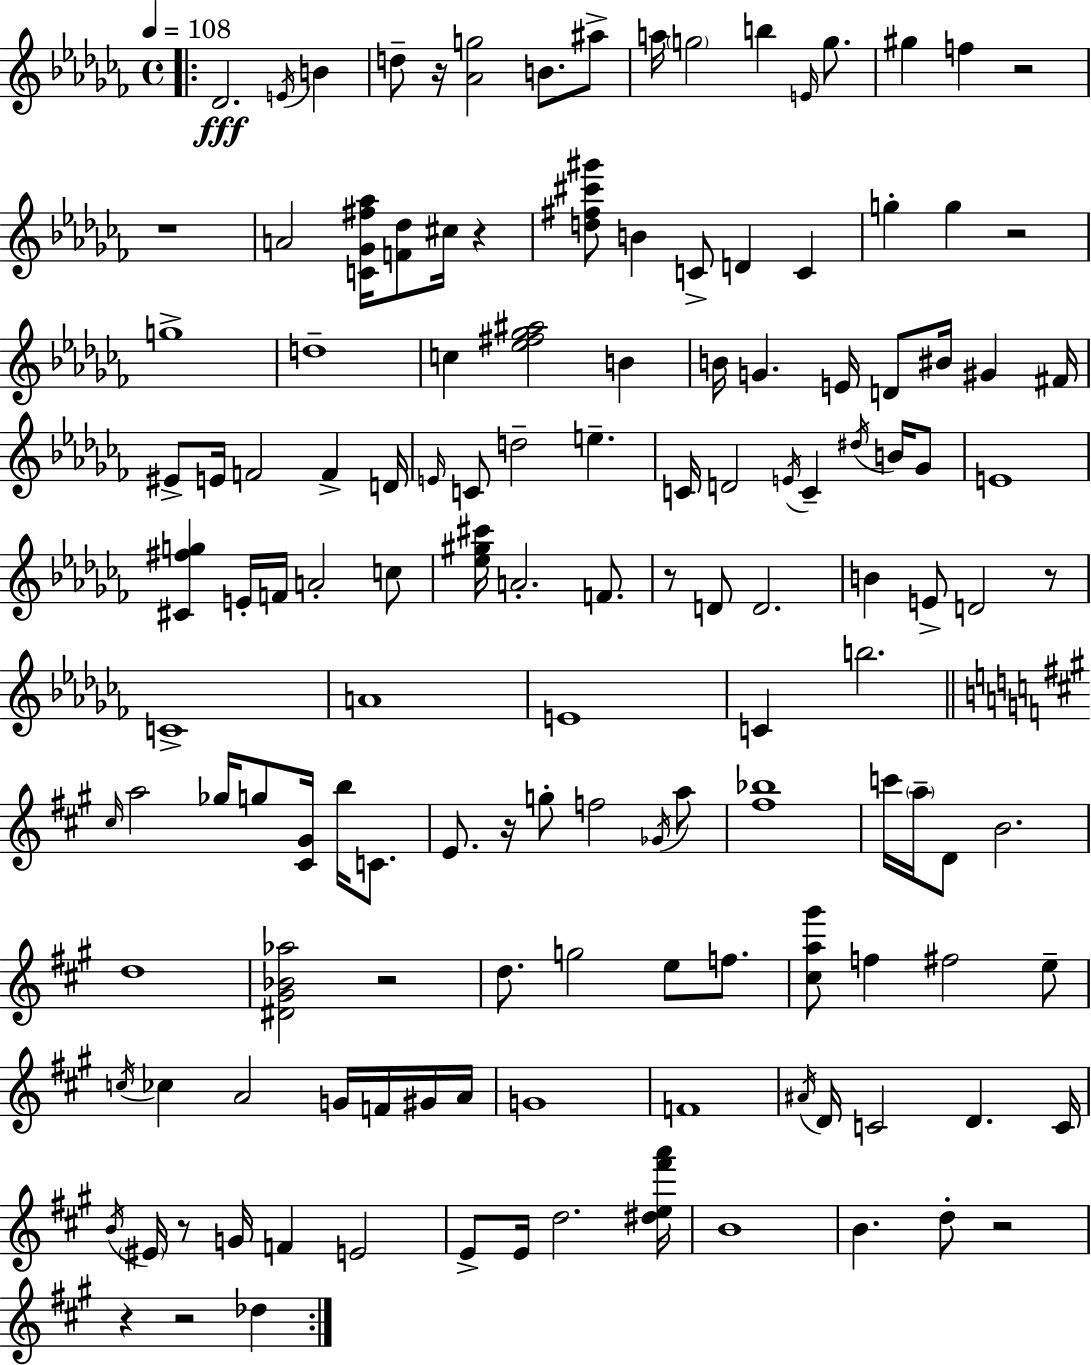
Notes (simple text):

Db4/h. {E4/s} B4/q D5/e R/s [Ab4,G5]/h B4/e. A#5/e A5/s G5/h B5/q {E4/s} G5/e. G#5/q F5/q R/h R/w A4/h [C4,Gb4,F#5,Ab5]/s [F4,Db5]/e C#5/s R/q [D5,F#5,C#6,G#6]/e B4/q C4/e D4/q C4/q G5/q G5/q R/h G5/w D5/w C5/q [Eb5,F#5,Gb5,A#5]/h B4/q B4/s G4/q. E4/s D4/e B#4/s G#4/q F#4/s E#4/e E4/s F4/h F4/q D4/s {E4/s} C4/e D5/h E5/q. C4/s D4/h {E4/s} C4/q {D#5/s} B4/s Gb4/e E4/w [C#4,F#5,G5]/q E4/s F4/s A4/h C5/e [Eb5,G#5,C#6]/s A4/h. F4/e. R/e D4/e D4/h. B4/q E4/e D4/h R/e C4/w A4/w E4/w C4/q B5/h. {C#5/s} A5/h Gb5/s G5/e [C#4,G#4]/s B5/s C4/e. E4/e. R/s G5/e F5/h {Gb4/s} A5/e [F#5,Bb5]/w C6/s A5/s D4/e B4/h. D5/w [D#4,G#4,Bb4,Ab5]/h R/h D5/e. G5/h E5/e F5/e. [C#5,A5,G#6]/e F5/q F#5/h E5/e {C5/s} Cb5/q A4/h G4/s F4/s G#4/s A4/s G4/w F4/w {A#4/s} D4/s C4/h D4/q. C4/s {B4/s} E#4/s R/e G4/s F4/q E4/h E4/e E4/s D5/h. [D#5,E5,F#6,A6]/s B4/w B4/q. D5/e R/h R/q R/h Db5/q